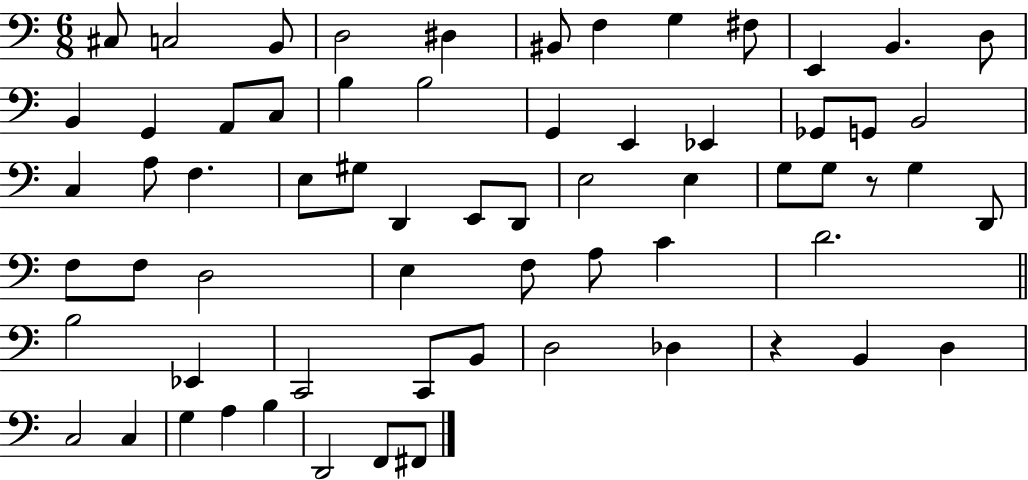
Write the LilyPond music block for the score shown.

{
  \clef bass
  \numericTimeSignature
  \time 6/8
  \key c \major
  cis8 c2 b,8 | d2 dis4 | bis,8 f4 g4 fis8 | e,4 b,4. d8 | \break b,4 g,4 a,8 c8 | b4 b2 | g,4 e,4 ees,4 | ges,8 g,8 b,2 | \break c4 a8 f4. | e8 gis8 d,4 e,8 d,8 | e2 e4 | g8 g8 r8 g4 d,8 | \break f8 f8 d2 | e4 f8 a8 c'4 | d'2. | \bar "||" \break \key c \major b2 ees,4 | c,2 c,8 b,8 | d2 des4 | r4 b,4 d4 | \break c2 c4 | g4 a4 b4 | d,2 f,8 fis,8 | \bar "|."
}